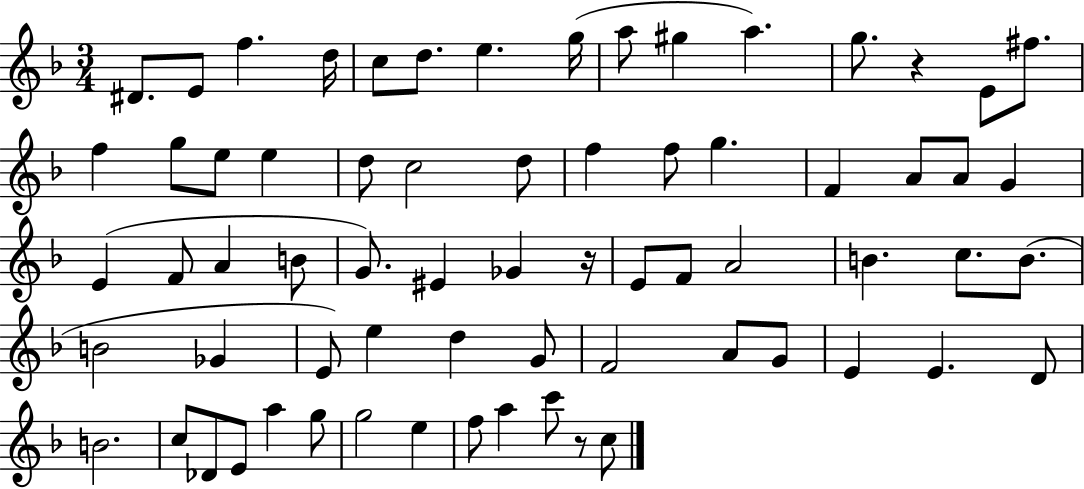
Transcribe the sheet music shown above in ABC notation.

X:1
T:
M:3/4
L:1/8
K:F
^D3/2 E f3 =d/2 | c d3/2 e3 (g/2 | a ^g2 a3) | g3/2 z2 E ^f3/2 |
f2 g e e2 | d c4 d | f2 f g3 | F2 A A G2 |
(E2 F A2 =B | G3/2) ^E2 _G2 z/2 | E F A4 | =B3 c3/2 (=B3/2 |
=B4 _G2 | E) e2 d2 G | F4 A G | E2 E3 D |
=B6 | c _D E a2 g | g4 e2 | f a2 c' z c |]